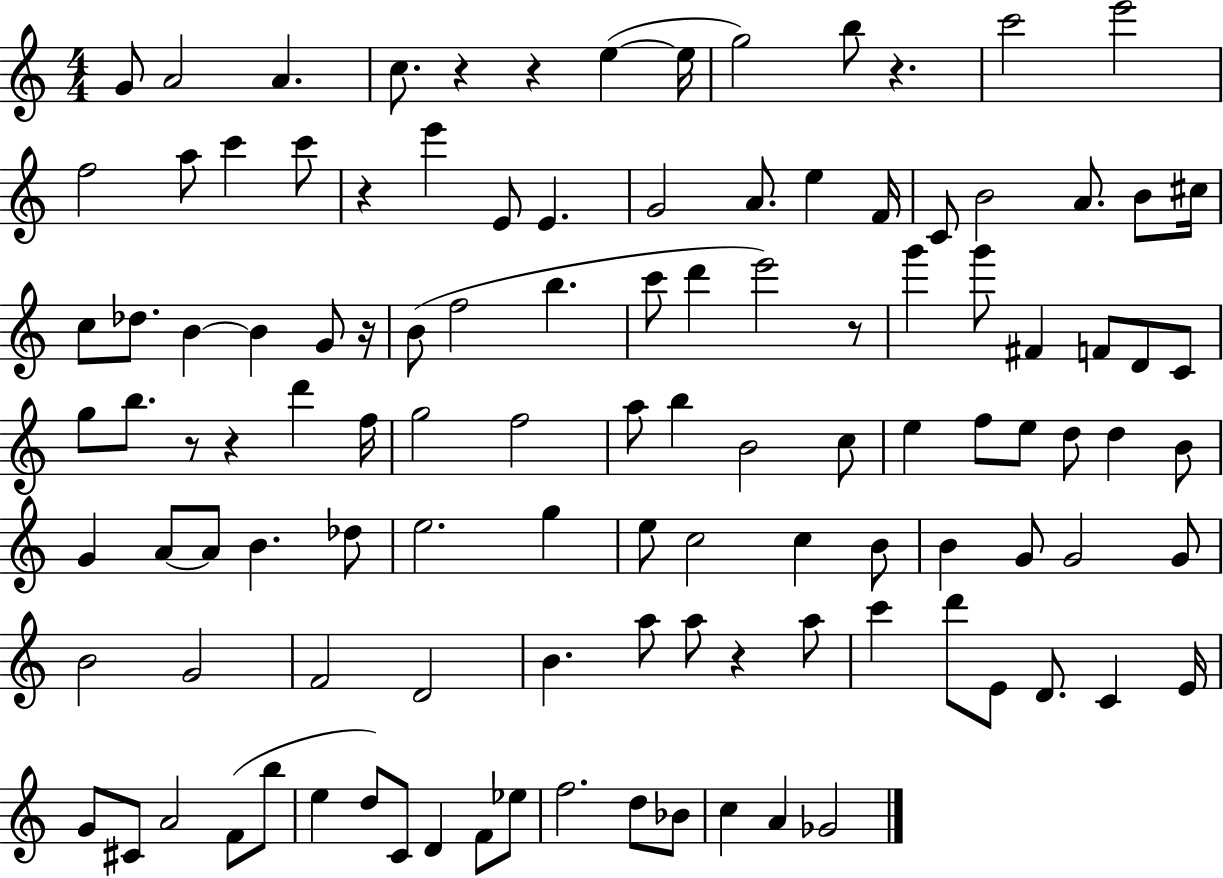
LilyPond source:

{
  \clef treble
  \numericTimeSignature
  \time 4/4
  \key c \major
  g'8 a'2 a'4. | c''8. r4 r4 e''4~( e''16 | g''2) b''8 r4. | c'''2 e'''2 | \break f''2 a''8 c'''4 c'''8 | r4 e'''4 e'8 e'4. | g'2 a'8. e''4 f'16 | c'8 b'2 a'8. b'8 cis''16 | \break c''8 des''8. b'4~ b'4 g'8 r16 | b'8( f''2 b''4. | c'''8 d'''4 e'''2) r8 | g'''4 g'''8 fis'4 f'8 d'8 c'8 | \break g''8 b''8. r8 r4 d'''4 f''16 | g''2 f''2 | a''8 b''4 b'2 c''8 | e''4 f''8 e''8 d''8 d''4 b'8 | \break g'4 a'8~ a'8 b'4. des''8 | e''2. g''4 | e''8 c''2 c''4 b'8 | b'4 g'8 g'2 g'8 | \break b'2 g'2 | f'2 d'2 | b'4. a''8 a''8 r4 a''8 | c'''4 d'''8 e'8 d'8. c'4 e'16 | \break g'8 cis'8 a'2 f'8( b''8 | e''4 d''8) c'8 d'4 f'8 ees''8 | f''2. d''8 bes'8 | c''4 a'4 ges'2 | \break \bar "|."
}